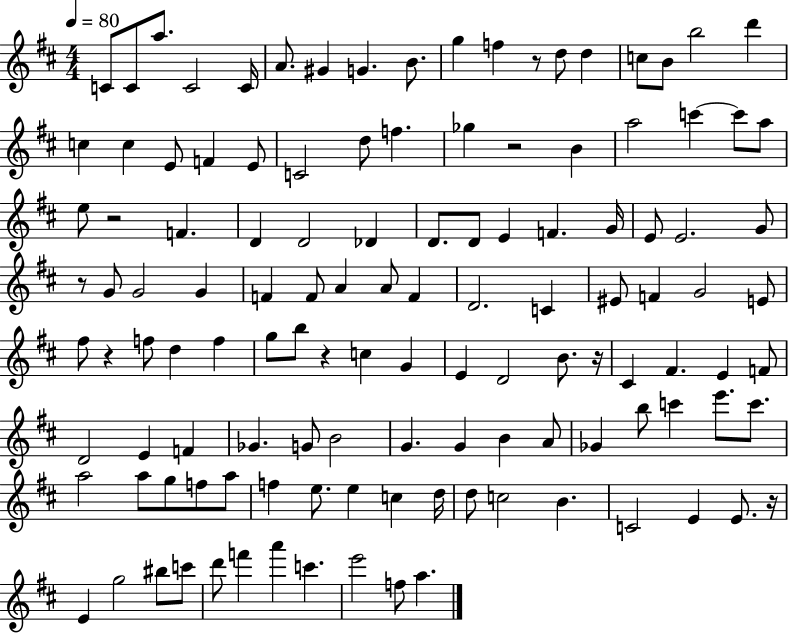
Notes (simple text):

C4/e C4/e A5/e. C4/h C4/s A4/e. G#4/q G4/q. B4/e. G5/q F5/q R/e D5/e D5/q C5/e B4/e B5/h D6/q C5/q C5/q E4/e F4/q E4/e C4/h D5/e F5/q. Gb5/q R/h B4/q A5/h C6/q C6/e A5/e E5/e R/h F4/q. D4/q D4/h Db4/q D4/e. D4/e E4/q F4/q. G4/s E4/e E4/h. G4/e R/e G4/e G4/h G4/q F4/q F4/e A4/q A4/e F4/q D4/h. C4/q E#4/e F4/q G4/h E4/e F#5/e R/q F5/e D5/q F5/q G5/e B5/e R/q C5/q G4/q E4/q D4/h B4/e. R/s C#4/q F#4/q. E4/q F4/e D4/h E4/q F4/q Gb4/q. G4/e B4/h G4/q. G4/q B4/q A4/e Gb4/q B5/e C6/q E6/e. C6/e. A5/h A5/e G5/e F5/e A5/e F5/q E5/e. E5/q C5/q D5/s D5/e C5/h B4/q. C4/h E4/q E4/e. R/s E4/q G5/h B#5/e C6/e D6/e F6/q A6/q C6/q. E6/h F5/e A5/q.